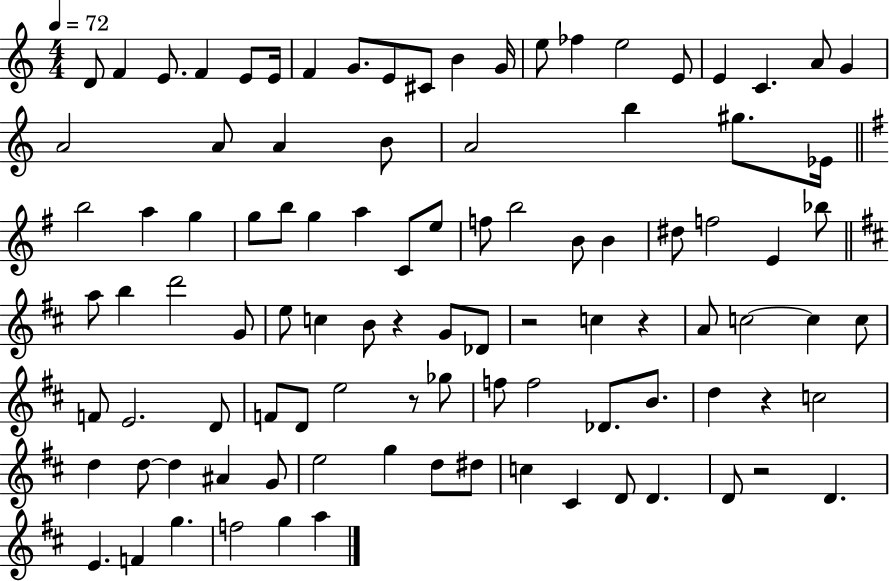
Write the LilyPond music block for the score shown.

{
  \clef treble
  \numericTimeSignature
  \time 4/4
  \key c \major
  \tempo 4 = 72
  d'8 f'4 e'8. f'4 e'8 e'16 | f'4 g'8. e'8 cis'8 b'4 g'16 | e''8 fes''4 e''2 e'8 | e'4 c'4. a'8 g'4 | \break a'2 a'8 a'4 b'8 | a'2 b''4 gis''8. ees'16 | \bar "||" \break \key g \major b''2 a''4 g''4 | g''8 b''8 g''4 a''4 c'8 e''8 | f''8 b''2 b'8 b'4 | dis''8 f''2 e'4 bes''8 | \break \bar "||" \break \key d \major a''8 b''4 d'''2 g'8 | e''8 c''4 b'8 r4 g'8 des'8 | r2 c''4 r4 | a'8 c''2~ c''4 c''8 | \break f'8 e'2. d'8 | f'8 d'8 e''2 r8 ges''8 | f''8 f''2 des'8. b'8. | d''4 r4 c''2 | \break d''4 d''8~ d''4 ais'4 g'8 | e''2 g''4 d''8 dis''8 | c''4 cis'4 d'8 d'4. | d'8 r2 d'4. | \break e'4. f'4 g''4. | f''2 g''4 a''4 | \bar "|."
}